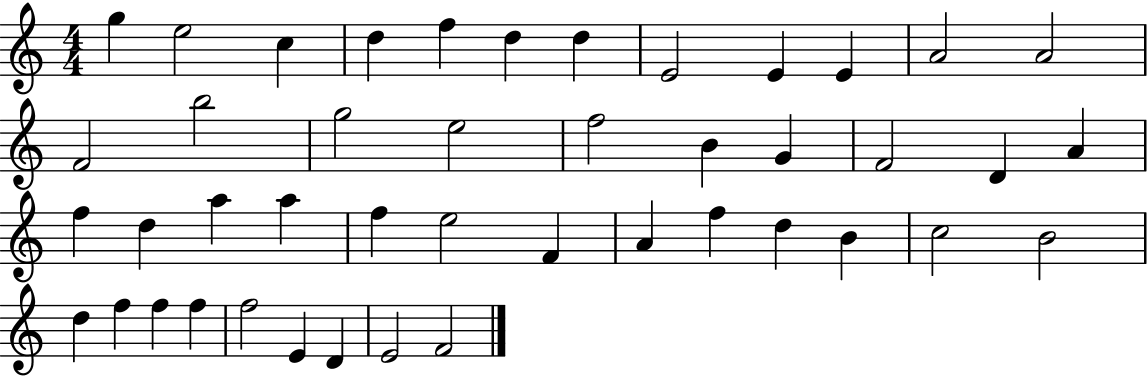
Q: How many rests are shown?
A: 0